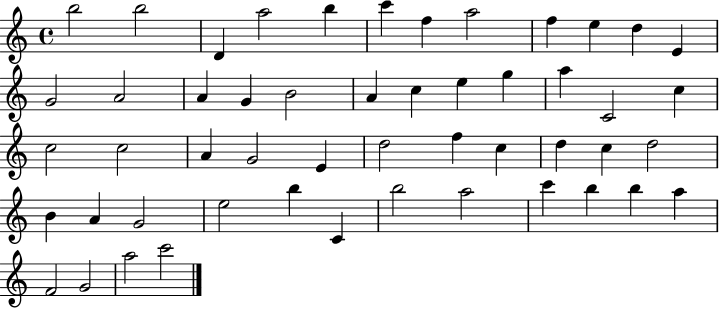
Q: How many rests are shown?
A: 0